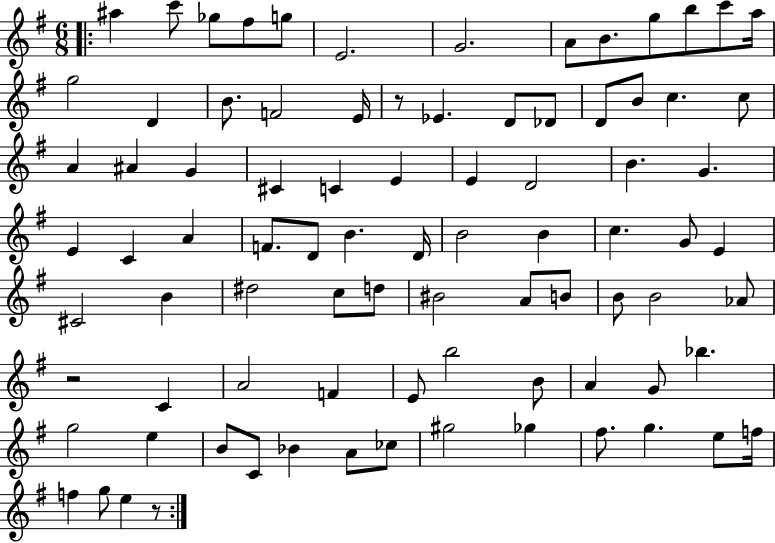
{
  \clef treble
  \numericTimeSignature
  \time 6/8
  \key g \major
  \repeat volta 2 { \bar ".|:" ais''4 c'''8 ges''8 fis''8 g''8 | e'2. | g'2. | a'8 b'8. g''8 b''8 c'''8 a''16 | \break g''2 d'4 | b'8. f'2 e'16 | r8 ees'4. d'8 des'8 | d'8 b'8 c''4. c''8 | \break a'4 ais'4 g'4 | cis'4 c'4 e'4 | e'4 d'2 | b'4. g'4. | \break e'4 c'4 a'4 | f'8. d'8 b'4. d'16 | b'2 b'4 | c''4. g'8 e'4 | \break cis'2 b'4 | dis''2 c''8 d''8 | bis'2 a'8 b'8 | b'8 b'2 aes'8 | \break r2 c'4 | a'2 f'4 | e'8 b''2 b'8 | a'4 g'8 bes''4. | \break g''2 e''4 | b'8 c'8 bes'4 a'8 ces''8 | gis''2 ges''4 | fis''8. g''4. e''8 f''16 | \break f''4 g''8 e''4 r8 | }
}